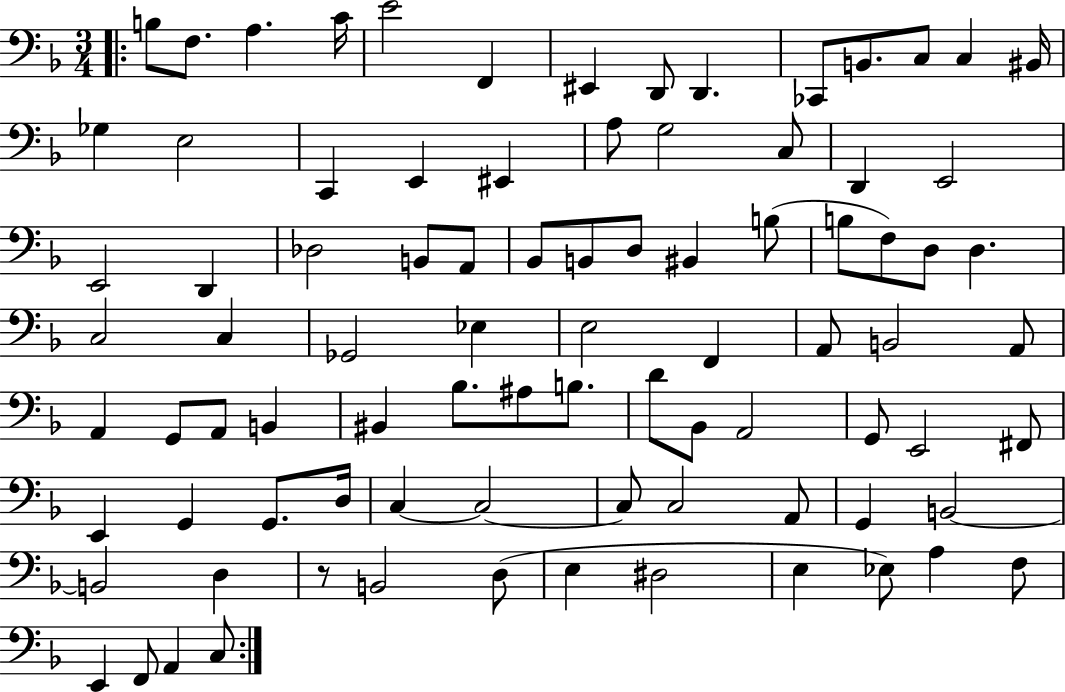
{
  \clef bass
  \numericTimeSignature
  \time 3/4
  \key f \major
  \repeat volta 2 { \bar ".|:" b8 f8. a4. c'16 | e'2 f,4 | eis,4 d,8 d,4. | ces,8 b,8. c8 c4 bis,16 | \break ges4 e2 | c,4 e,4 eis,4 | a8 g2 c8 | d,4 e,2 | \break e,2 d,4 | des2 b,8 a,8 | bes,8 b,8 d8 bis,4 b8( | b8 f8) d8 d4. | \break c2 c4 | ges,2 ees4 | e2 f,4 | a,8 b,2 a,8 | \break a,4 g,8 a,8 b,4 | bis,4 bes8. ais8 b8. | d'8 bes,8 a,2 | g,8 e,2 fis,8 | \break e,4 g,4 g,8. d16 | c4~ c2~ | c8 c2 a,8 | g,4 b,2~ | \break b,2 d4 | r8 b,2 d8( | e4 dis2 | e4 ees8) a4 f8 | \break e,4 f,8 a,4 c8 | }
}